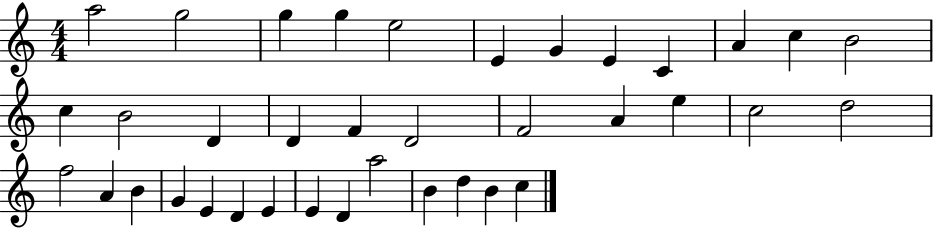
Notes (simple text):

A5/h G5/h G5/q G5/q E5/h E4/q G4/q E4/q C4/q A4/q C5/q B4/h C5/q B4/h D4/q D4/q F4/q D4/h F4/h A4/q E5/q C5/h D5/h F5/h A4/q B4/q G4/q E4/q D4/q E4/q E4/q D4/q A5/h B4/q D5/q B4/q C5/q